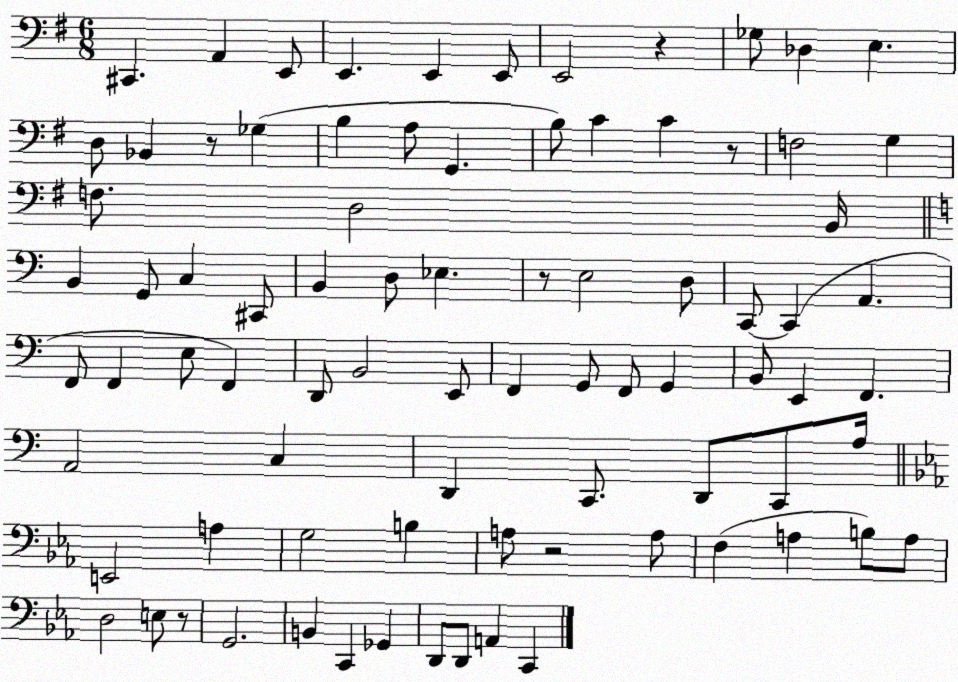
X:1
T:
M:6/8
L:1/8
K:G clef=bass
^C,,3 A,,2 E,, | E,,3 E,,2 E,, | E,,4 z2 | _G, _D,2 E,3 |
D, _B,,2 z (_G,2 | B,2 A, G,,3 | B,) C2 C2 z | =F,4 G,2 |
=F,3/2 D,4 B,,/2 ||
K:Am clef=bass
B,,2 G,, C,2 ^C,, | B,,2 D, _E,3 | z E,4 D, | C,,- (C,,2 A,,3 |
F,, F,,2 E, F,,2) | D,, B,,4 E,, | F,,2 G,, F,, G,,2 | B,, E,,2 F,,3 |
A,,4 C,2 | D,,2 C,,3/2 D,, C,, A,/2 ||
K:Eb clef=bass
=E,,4 =A,2 | G,4 =B,2 | =A, z4 =A, | (F,2 =A,2 =B,) =A, |
D,4 =E, z | G,,6 | =B,,2 C,,2 _G,,2 | D,, D,, =A,,2 C,,2 |]